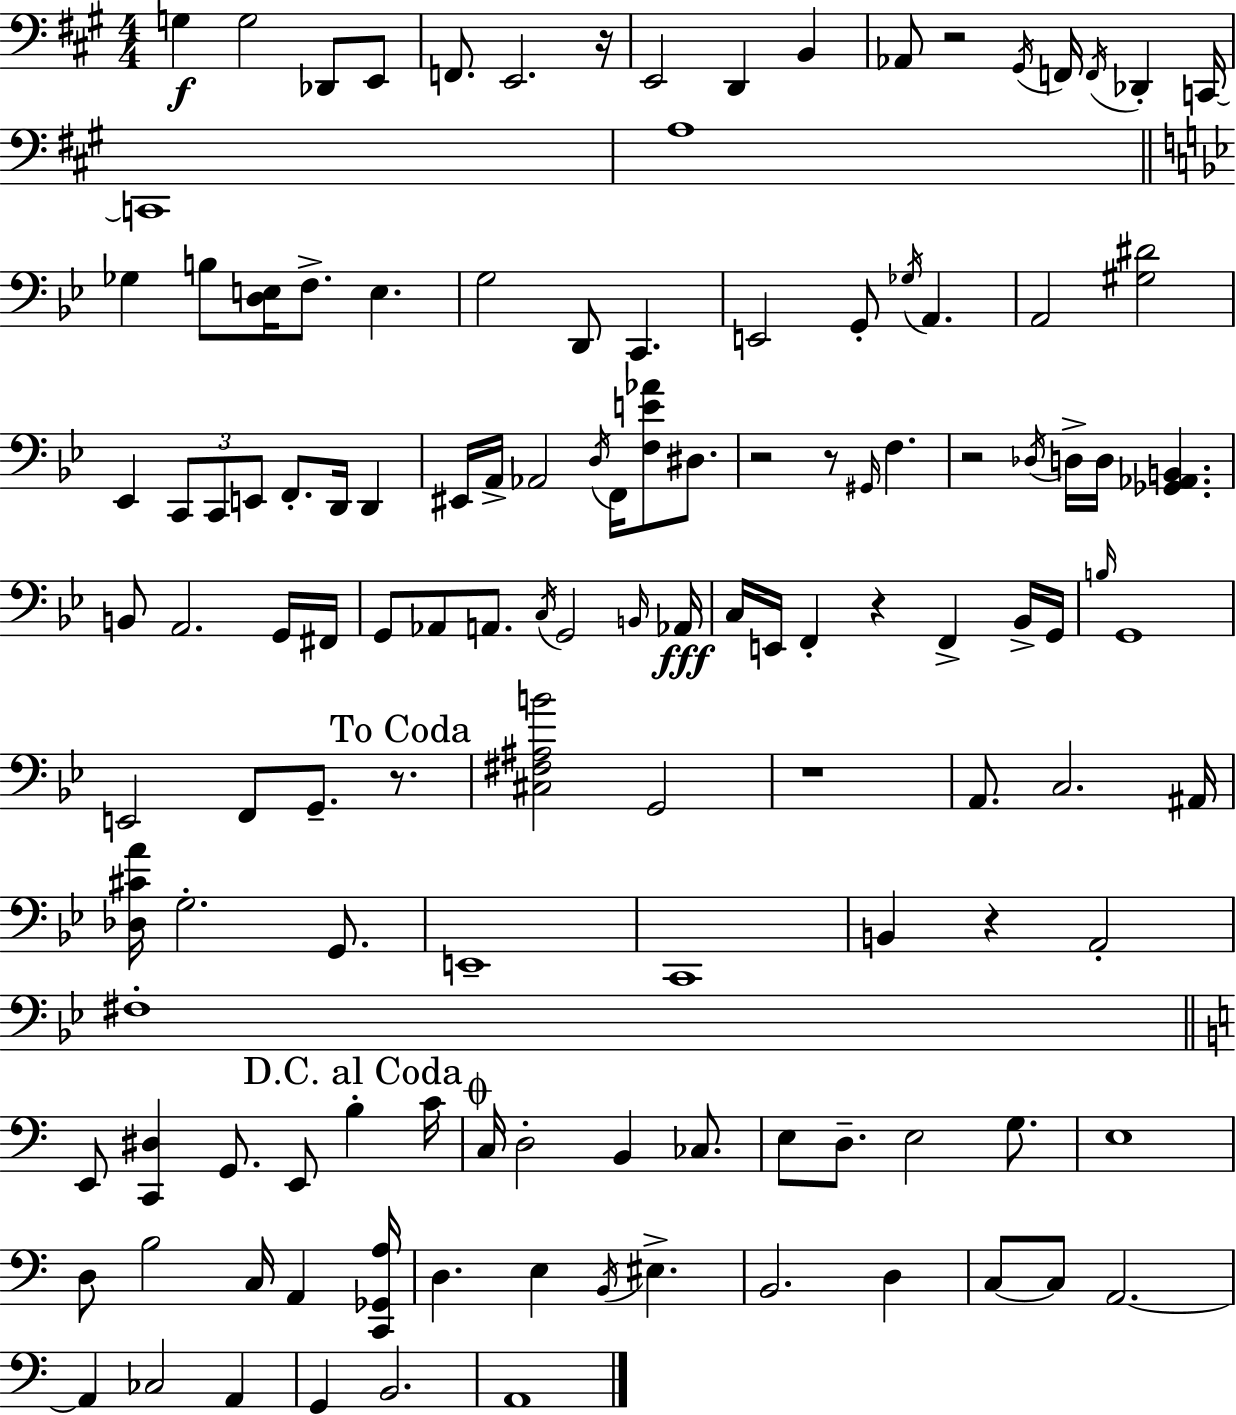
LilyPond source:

{
  \clef bass
  \numericTimeSignature
  \time 4/4
  \key a \major
  g4\f g2 des,8 e,8 | f,8. e,2. r16 | e,2 d,4 b,4 | aes,8 r2 \acciaccatura { gis,16 } f,16 \acciaccatura { f,16 } des,4-. c,16~ | \break c,1 | a1 | \bar "||" \break \key bes \major ges4 b8 <d e>16 f8.-> e4. | g2 d,8 c,4. | e,2 g,8-. \acciaccatura { ges16 } a,4. | a,2 <gis dis'>2 | \break ees,4 \tuplet 3/2 { c,8 c,8 e,8 } f,8.-. d,16 d,4 | eis,16 a,16-> aes,2 \acciaccatura { d16 } f,16 <f e' aes'>8 dis8. | r2 r8 \grace { gis,16 } f4. | r2 \acciaccatura { des16 } d16-> d16 <ges, aes, b,>4. | \break b,8 a,2. g,16 fis,16 | g,8 aes,8 a,8. \acciaccatura { c16 } g,2 \grace { b,16 }\fff aes,16 | c16 e,16 f,4-. r4 f,4-> bes,16-> g,16 | \grace { b16 } g,1 | \break e,2 f,8 g,8.-- r8. | \once \override Score.RehearsalMark.break-visibility = #begin-of-line-invisible \once \override Score.RehearsalMark.self-alignment-X = #RIGHT \mark "To Coda" <cis fis ais b'>2 g,2 | r1 | a,8. c2. ais,16 | \break <des cis' a'>16 g2.-. g,8. | e,1-- | c,1 | b,4 r4 a,2-. | \break fis1-. | \bar "||" \break \key c \major e,8 <c, dis>4 g,8. e,8 b4-. c'16 | \once \override Score.RehearsalMark.break-visibility = #begin-of-line-invisible \once \override Score.RehearsalMark.self-alignment-X = #RIGHT \mark "D.C. al Coda" <>^\markup { \musicglyph "scripts.coda" } c16 d2-. b,4 ces8. | e8 d8.-- e2 g8. | e1 | \break d8 b2 c16 a,4 <c, ges, a>16 | d4. e4 \acciaccatura { b,16 } eis4.-> | b,2. d4 | c8~ c8 a,2.~ | \break a,4 ces2 a,4 | g,4 b,2. | a,1 | \bar "|."
}